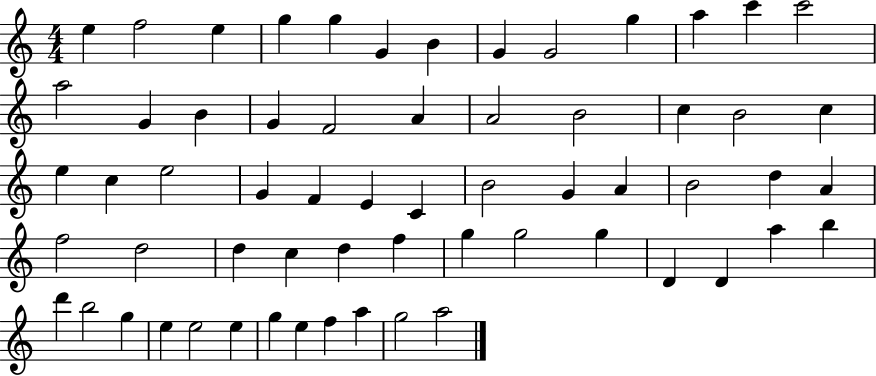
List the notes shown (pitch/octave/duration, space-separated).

E5/q F5/h E5/q G5/q G5/q G4/q B4/q G4/q G4/h G5/q A5/q C6/q C6/h A5/h G4/q B4/q G4/q F4/h A4/q A4/h B4/h C5/q B4/h C5/q E5/q C5/q E5/h G4/q F4/q E4/q C4/q B4/h G4/q A4/q B4/h D5/q A4/q F5/h D5/h D5/q C5/q D5/q F5/q G5/q G5/h G5/q D4/q D4/q A5/q B5/q D6/q B5/h G5/q E5/q E5/h E5/q G5/q E5/q F5/q A5/q G5/h A5/h